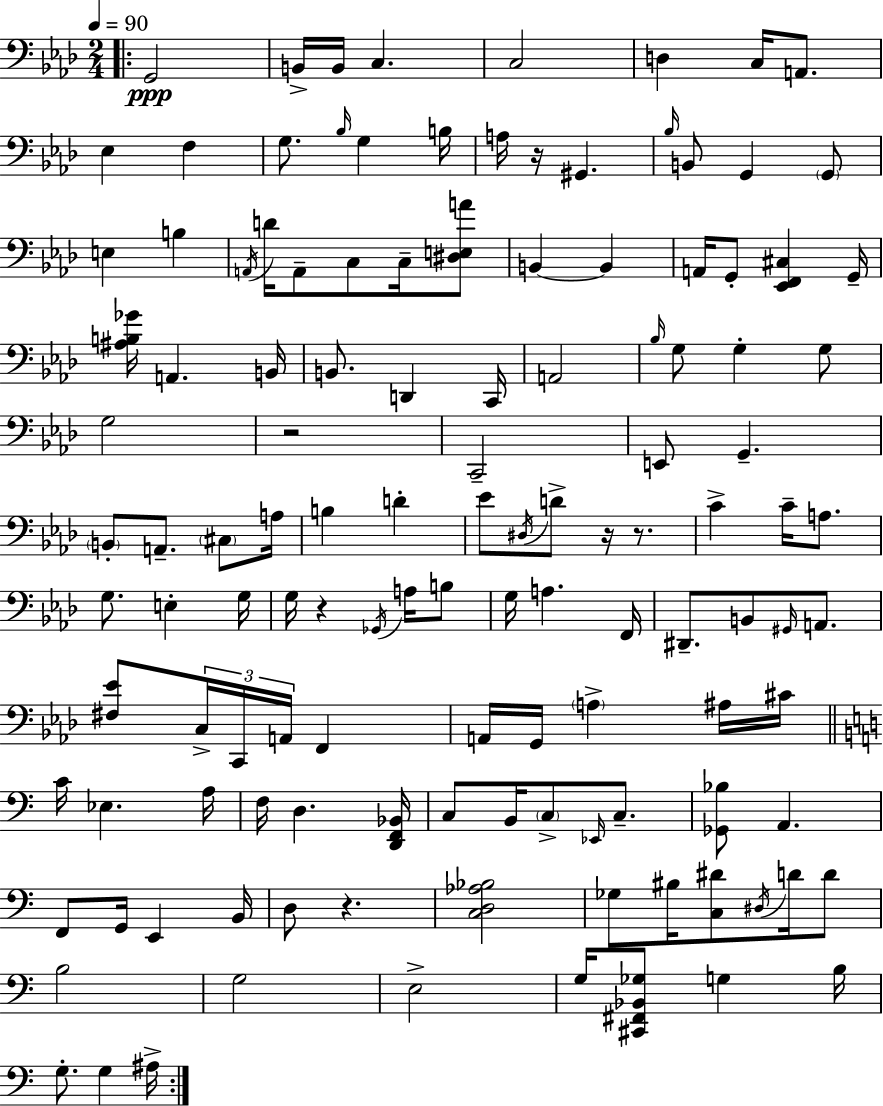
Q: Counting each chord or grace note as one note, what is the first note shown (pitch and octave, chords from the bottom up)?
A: G2